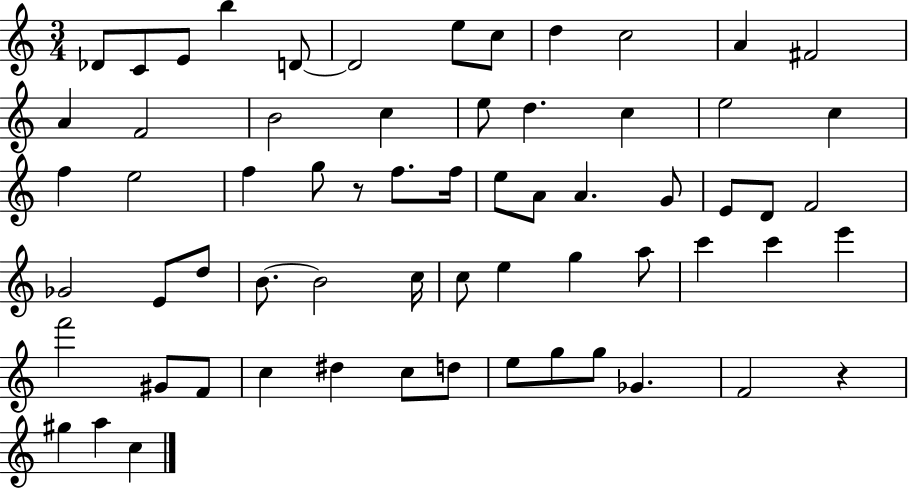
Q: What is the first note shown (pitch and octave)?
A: Db4